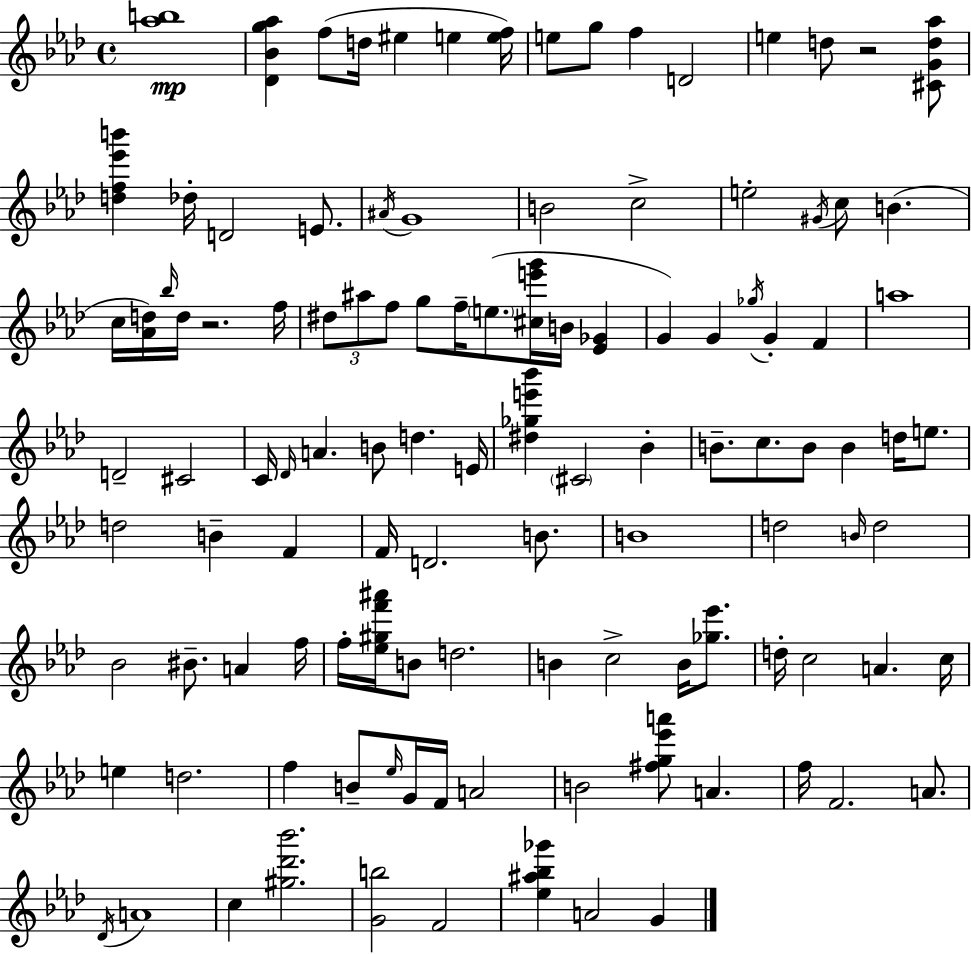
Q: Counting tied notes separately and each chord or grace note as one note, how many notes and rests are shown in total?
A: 114